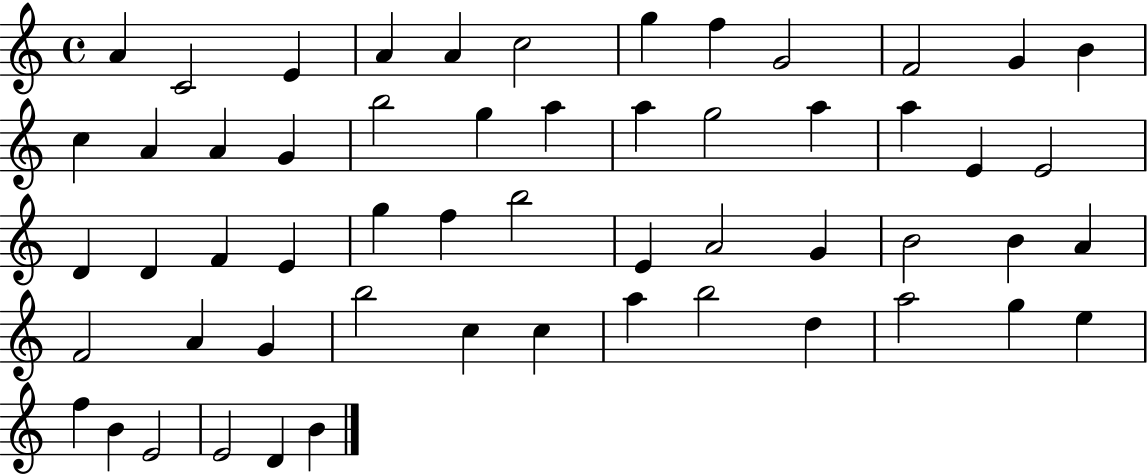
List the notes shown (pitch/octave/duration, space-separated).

A4/q C4/h E4/q A4/q A4/q C5/h G5/q F5/q G4/h F4/h G4/q B4/q C5/q A4/q A4/q G4/q B5/h G5/q A5/q A5/q G5/h A5/q A5/q E4/q E4/h D4/q D4/q F4/q E4/q G5/q F5/q B5/h E4/q A4/h G4/q B4/h B4/q A4/q F4/h A4/q G4/q B5/h C5/q C5/q A5/q B5/h D5/q A5/h G5/q E5/q F5/q B4/q E4/h E4/h D4/q B4/q